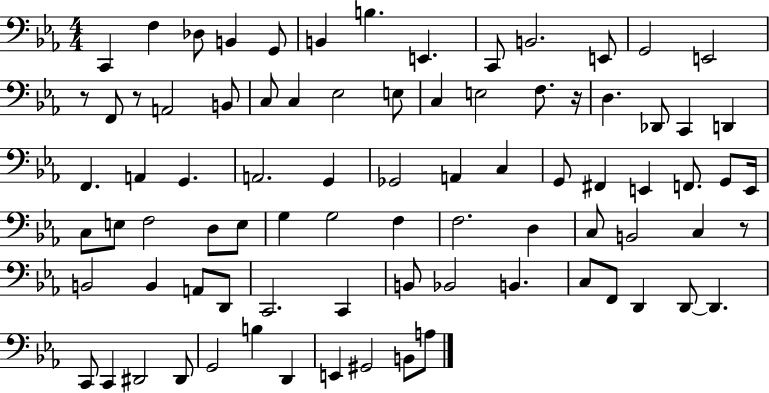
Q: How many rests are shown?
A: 4